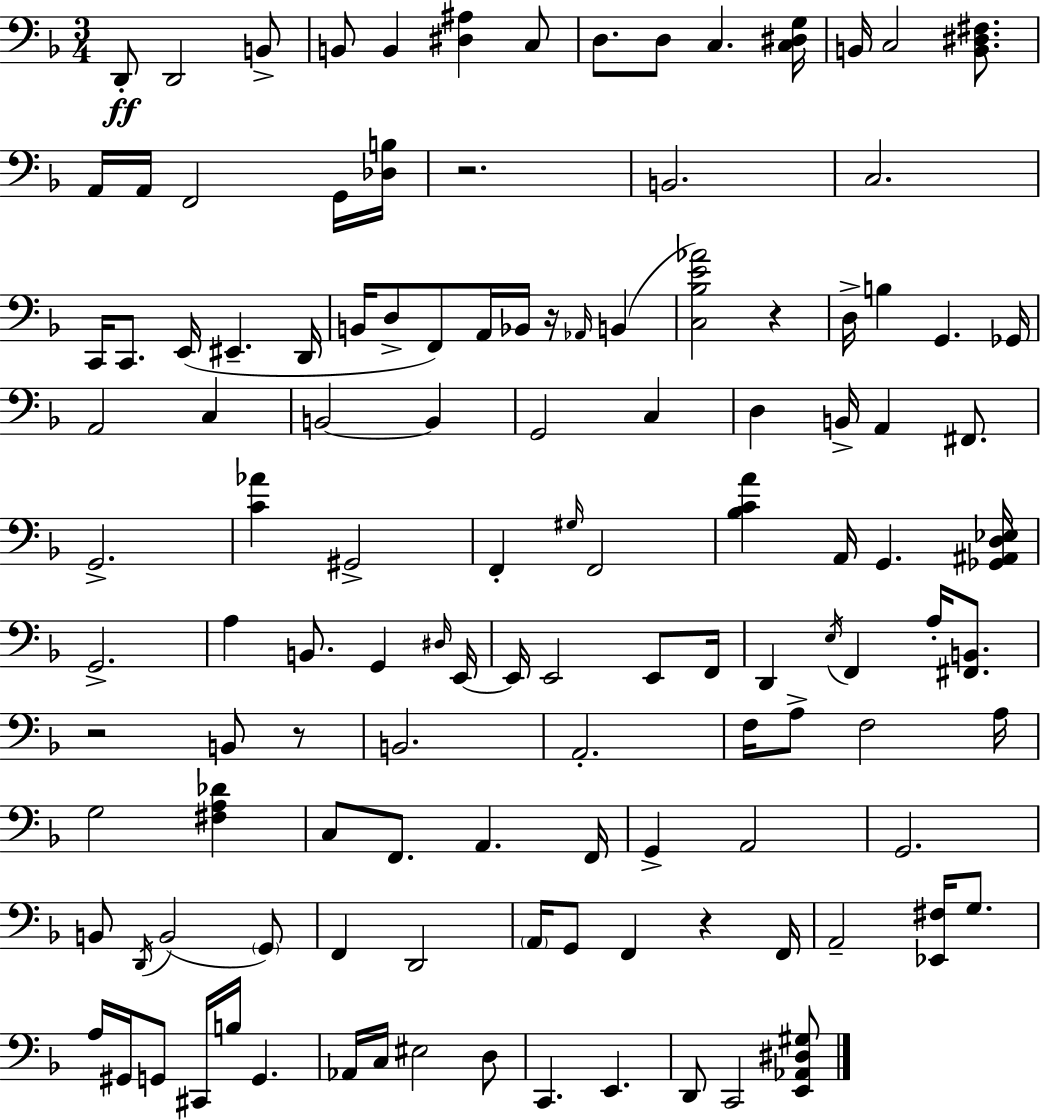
{
  \clef bass
  \numericTimeSignature
  \time 3/4
  \key f \major
  d,8-.\ff d,2 b,8-> | b,8 b,4 <dis ais>4 c8 | d8. d8 c4. <c dis g>16 | b,16 c2 <b, dis fis>8. | \break a,16 a,16 f,2 g,16 <des b>16 | r2. | b,2. | c2. | \break c,16 c,8. e,16( eis,4.-- d,16 | b,16 d8-> f,8) a,16 bes,16 r16 \grace { aes,16 }( b,4 | <c bes e' aes'>2) r4 | d16-> b4 g,4. ges,16 | \break a,2 c4 | b,2~ b,4 | g,2 c4 | d4 b,16-> a,4 fis,8. | \break g,2.-> | <c' aes'>4 gis,2-> | f,4-. \grace { gis16 } f,2 | <bes c' a'>4 a,16 g,4. <ges, ais, d ees>16 | \break g,2.-> | a4 b,8. g,4 \grace { dis16 } e,16~ | e,16 e,2 e,8 f,16 | d,4 \acciaccatura { e16 } f,4 a16-. <fis, b,>8. | \break r2 b,8 r8 | b,2. | a,2.-. | f16 a8-> f2 a16 | \break g2 <fis a des'>4 | c8 f,8. a,4. f,16 | g,4-> a,2 | g,2. | \break b,8 \acciaccatura { d,16 }( b,2 \parenthesize g,8) | f,4 d,2 | \parenthesize a,16 g,8 f,4 r4 f,16 | a,2-- <ees, fis>16 g8. | \break a16 gis,16 g,8 cis,16 b16 g,4. | aes,16 c16 eis2 d8 | c,4. e,4. | d,8 c,2 <e, aes, dis gis>8 | \break \bar "|."
}